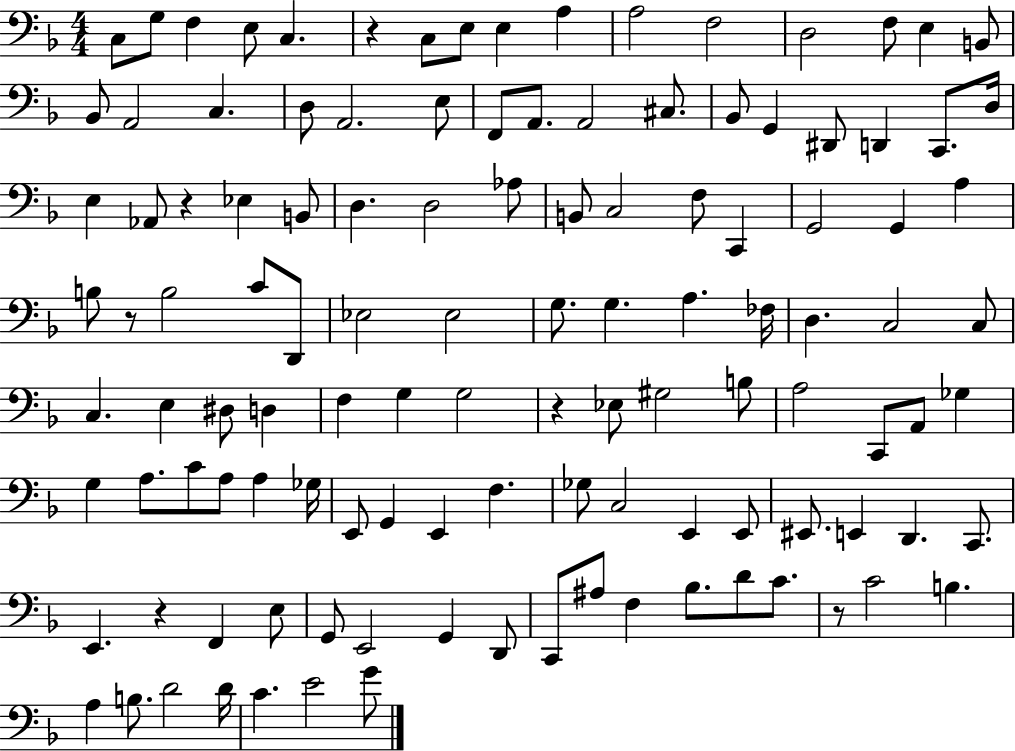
C3/e G3/e F3/q E3/e C3/q. R/q C3/e E3/e E3/q A3/q A3/h F3/h D3/h F3/e E3/q B2/e Bb2/e A2/h C3/q. D3/e A2/h. E3/e F2/e A2/e. A2/h C#3/e. Bb2/e G2/q D#2/e D2/q C2/e. D3/s E3/q Ab2/e R/q Eb3/q B2/e D3/q. D3/h Ab3/e B2/e C3/h F3/e C2/q G2/h G2/q A3/q B3/e R/e B3/h C4/e D2/e Eb3/h Eb3/h G3/e. G3/q. A3/q. Fb3/s D3/q. C3/h C3/e C3/q. E3/q D#3/e D3/q F3/q G3/q G3/h R/q Eb3/e G#3/h B3/e A3/h C2/e A2/e Gb3/q G3/q A3/e. C4/e A3/e A3/q Gb3/s E2/e G2/q E2/q F3/q. Gb3/e C3/h E2/q E2/e E#2/e. E2/q D2/q. C2/e. E2/q. R/q F2/q E3/e G2/e E2/h G2/q D2/e C2/e A#3/e F3/q Bb3/e. D4/e C4/e. R/e C4/h B3/q. A3/q B3/e. D4/h D4/s C4/q. E4/h G4/e